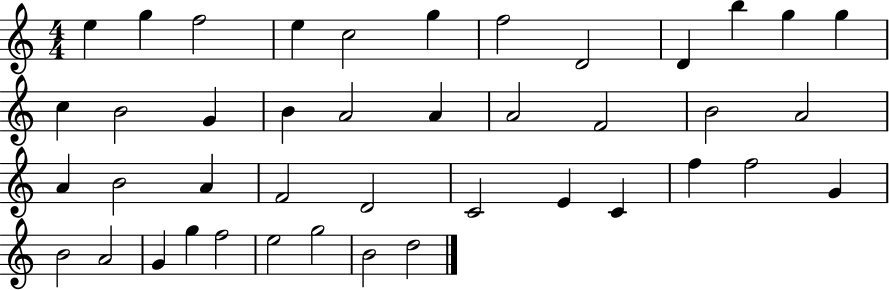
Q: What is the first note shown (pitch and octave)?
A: E5